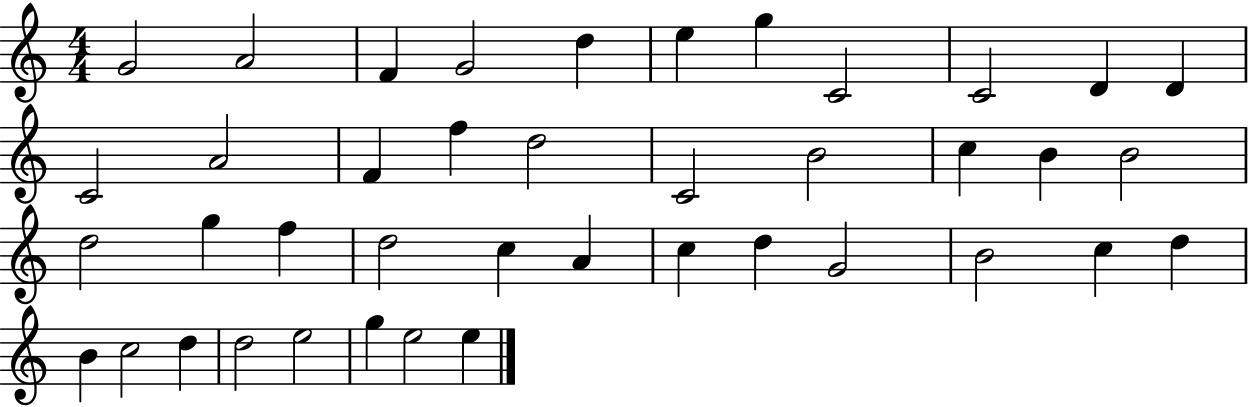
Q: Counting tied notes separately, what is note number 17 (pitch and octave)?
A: C4